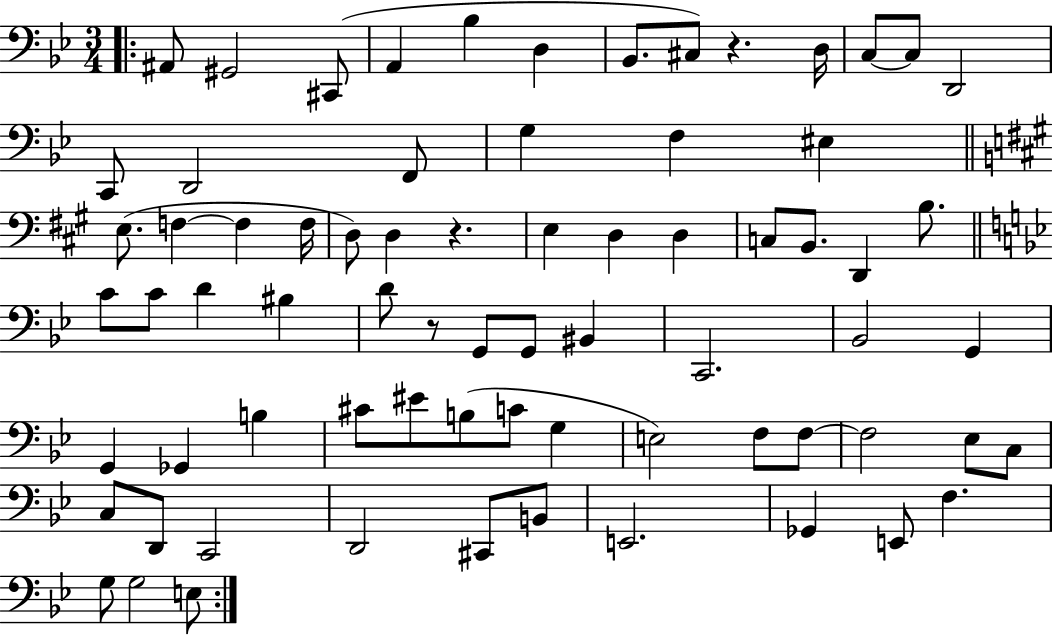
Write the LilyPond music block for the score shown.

{
  \clef bass
  \numericTimeSignature
  \time 3/4
  \key bes \major
  \repeat volta 2 { \bar ".|:" ais,8 gis,2 cis,8( | a,4 bes4 d4 | bes,8. cis8) r4. d16 | c8~ c8 d,2 | \break c,8 d,2 f,8 | g4 f4 eis4 | \bar "||" \break \key a \major e8.( f4~ f4 f16 | d8) d4 r4. | e4 d4 d4 | c8 b,8. d,4 b8. | \break \bar "||" \break \key bes \major c'8 c'8 d'4 bis4 | d'8 r8 g,8 g,8 bis,4 | c,2. | bes,2 g,4 | \break g,4 ges,4 b4 | cis'8 eis'8 b8( c'8 g4 | e2) f8 f8~ | f2 ees8 c8 | \break c8 d,8 c,2 | d,2 cis,8 b,8 | e,2. | ges,4 e,8 f4. | \break g8 g2 e8 | }
}